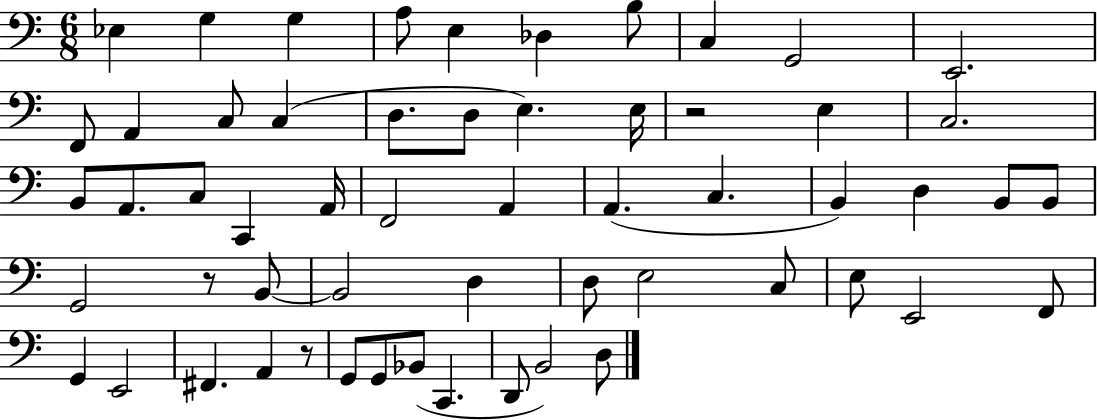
{
  \clef bass
  \numericTimeSignature
  \time 6/8
  \key c \major
  ees4 g4 g4 | a8 e4 des4 b8 | c4 g,2 | e,2. | \break f,8 a,4 c8 c4( | d8. d8 e4.) e16 | r2 e4 | c2. | \break b,8 a,8. c8 c,4 a,16 | f,2 a,4 | a,4.( c4. | b,4) d4 b,8 b,8 | \break g,2 r8 b,8~ | b,2 d4 | d8 e2 c8 | e8 e,2 f,8 | \break g,4 e,2 | fis,4. a,4 r8 | g,8 g,8 bes,8( c,4. | d,8 b,2) d8 | \break \bar "|."
}